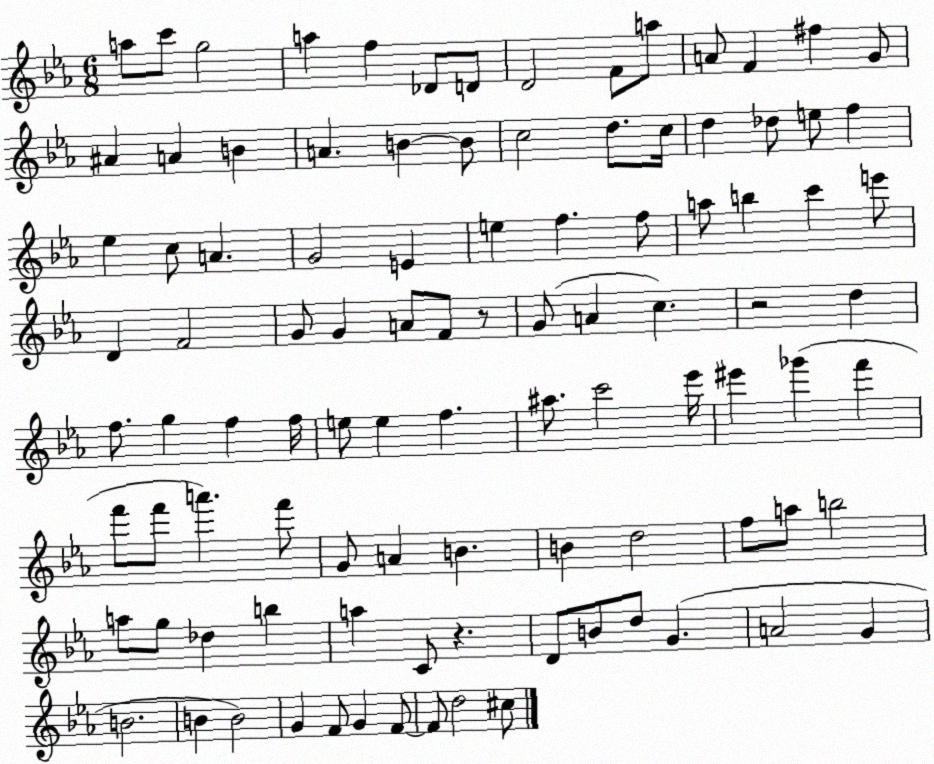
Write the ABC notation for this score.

X:1
T:
M:6/8
L:1/8
K:Eb
=a c' g4 | =a2 f2 _D =D | D4 F =a | =A F2 ^f2 G |
^A2 =A2 =B2 | =A3 =B2- =B | c4 d3/2 c/2 | d2 _d =e f2 |
e2 c =A3 | G4 =E2 | =e2 f3 f | =a =b2 c'2 =e' |
D2 F4 | G G2 =A F z | (G =A2 c3) | z4 d2 |
f3/2 g2 f2 f/2 | =e =e2 f3 | ^a3/2 c'4 e'/2 | ^e'2 (_g'2 f'2 |
f' f' =a'3) f' | G =A2 =B3 | =B2 d4 | f =a =b4 |
=a g _d2 =b2 | =a2 C z3 | D =B d (G3 | =A4 G2 |
=B6 | =B2 =B4) | G2 F G2 F- | F d4 ^c |]